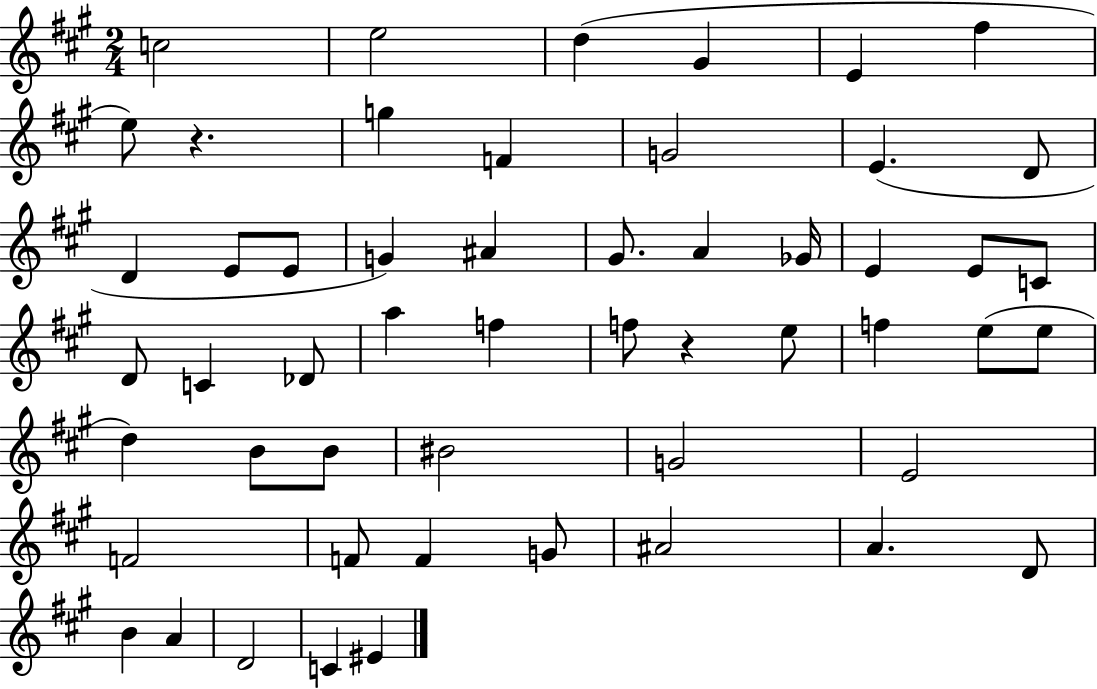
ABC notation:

X:1
T:
M:2/4
L:1/8
K:A
=c4 | e4 | (d2 G2 | E2 f2 |
e) z3 | =g2 =F2 | =G4 | (E3 D |
D2 E E | =G2) ^A2 | G3/2 A2 _G/2 | E2 E =C |
D =C2 _D | a2 =f2 | =f z2 e | =f2 (e e |
d2) B B | ^B4 | =G4 | E4 |
=F4 | =F =F2 =G | ^A4 | A3 D |
B2 A2 | D4 | =C2 ^E2 |]